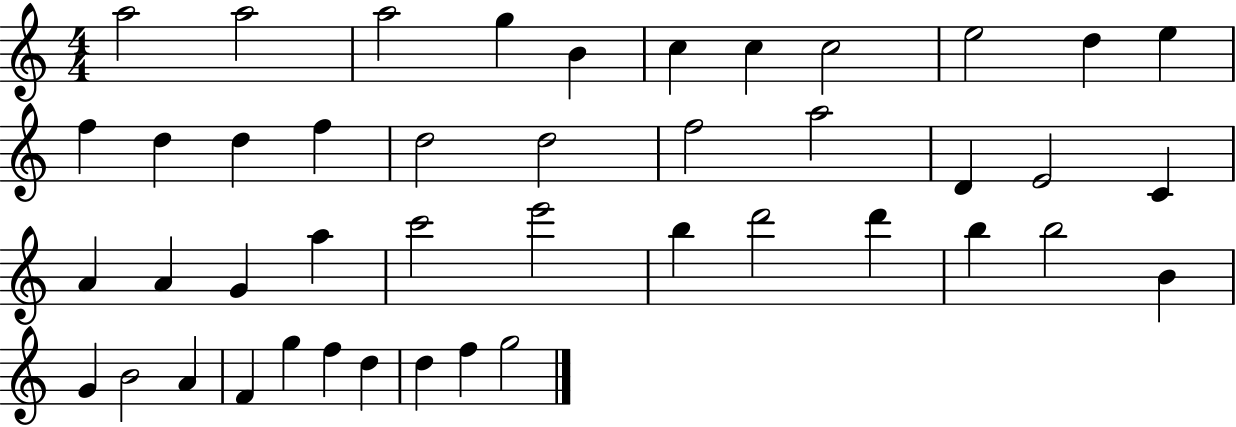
X:1
T:
M:4/4
L:1/8
K:C
a4 a4 | a4 g2 B2 | c2 c2 c4 | e4 d2 e2 |
f2 d2 d2 f2 | d4 d4 | f4 a4 | D2 E4 C2 |
A2 A2 G2 a2 | c'4 e'4 | b2 d'4 d'2 | b2 b4 B2 |
G2 B4 A2 | F2 g2 f2 d2 | d2 f2 g4 |]